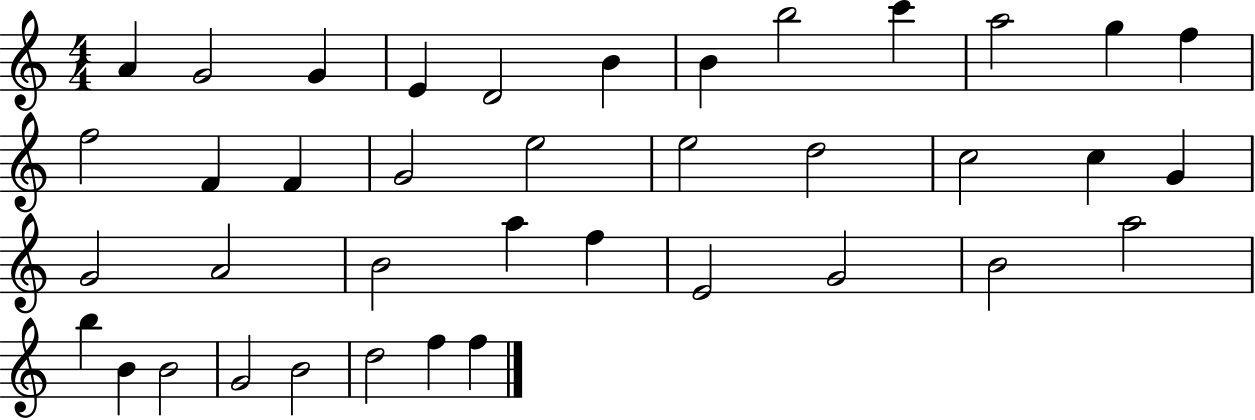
{
  \clef treble
  \numericTimeSignature
  \time 4/4
  \key c \major
  a'4 g'2 g'4 | e'4 d'2 b'4 | b'4 b''2 c'''4 | a''2 g''4 f''4 | \break f''2 f'4 f'4 | g'2 e''2 | e''2 d''2 | c''2 c''4 g'4 | \break g'2 a'2 | b'2 a''4 f''4 | e'2 g'2 | b'2 a''2 | \break b''4 b'4 b'2 | g'2 b'2 | d''2 f''4 f''4 | \bar "|."
}